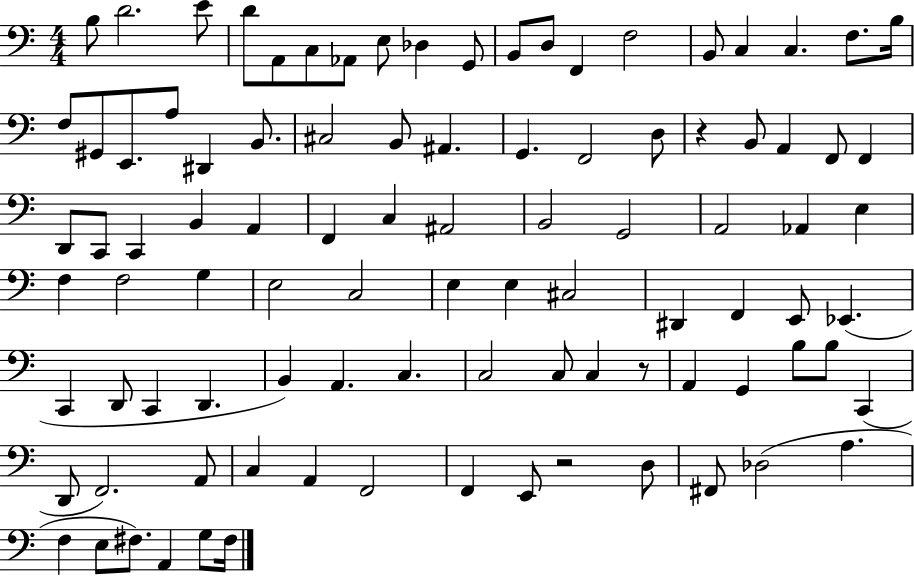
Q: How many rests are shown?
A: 3